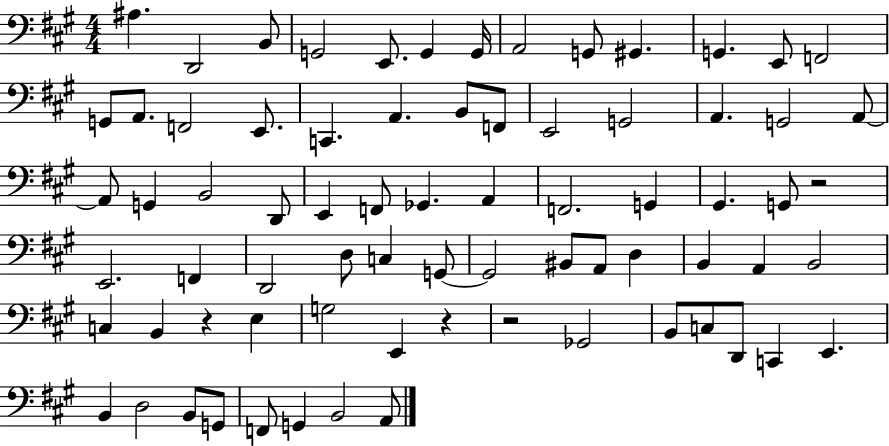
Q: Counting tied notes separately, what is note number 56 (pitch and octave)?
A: E2